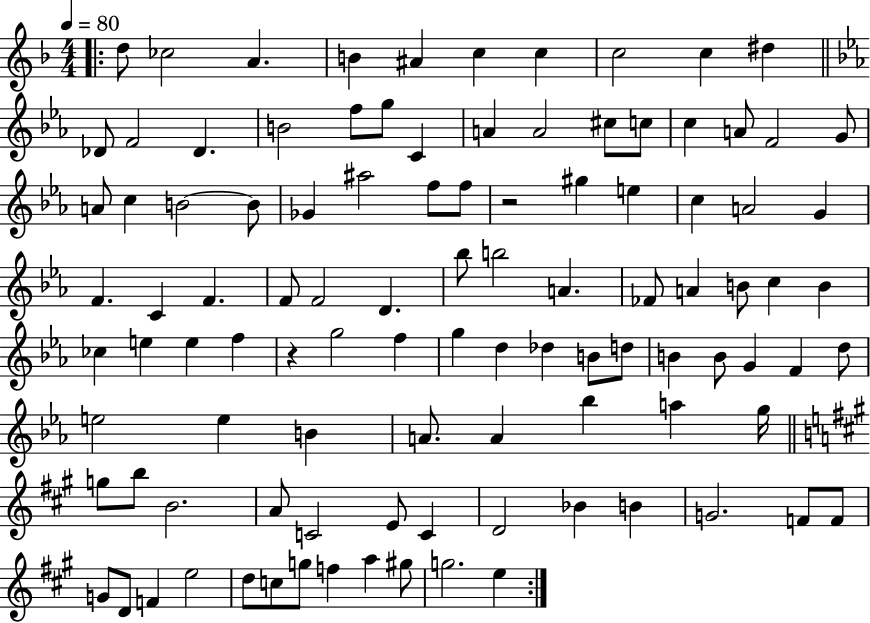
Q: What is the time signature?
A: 4/4